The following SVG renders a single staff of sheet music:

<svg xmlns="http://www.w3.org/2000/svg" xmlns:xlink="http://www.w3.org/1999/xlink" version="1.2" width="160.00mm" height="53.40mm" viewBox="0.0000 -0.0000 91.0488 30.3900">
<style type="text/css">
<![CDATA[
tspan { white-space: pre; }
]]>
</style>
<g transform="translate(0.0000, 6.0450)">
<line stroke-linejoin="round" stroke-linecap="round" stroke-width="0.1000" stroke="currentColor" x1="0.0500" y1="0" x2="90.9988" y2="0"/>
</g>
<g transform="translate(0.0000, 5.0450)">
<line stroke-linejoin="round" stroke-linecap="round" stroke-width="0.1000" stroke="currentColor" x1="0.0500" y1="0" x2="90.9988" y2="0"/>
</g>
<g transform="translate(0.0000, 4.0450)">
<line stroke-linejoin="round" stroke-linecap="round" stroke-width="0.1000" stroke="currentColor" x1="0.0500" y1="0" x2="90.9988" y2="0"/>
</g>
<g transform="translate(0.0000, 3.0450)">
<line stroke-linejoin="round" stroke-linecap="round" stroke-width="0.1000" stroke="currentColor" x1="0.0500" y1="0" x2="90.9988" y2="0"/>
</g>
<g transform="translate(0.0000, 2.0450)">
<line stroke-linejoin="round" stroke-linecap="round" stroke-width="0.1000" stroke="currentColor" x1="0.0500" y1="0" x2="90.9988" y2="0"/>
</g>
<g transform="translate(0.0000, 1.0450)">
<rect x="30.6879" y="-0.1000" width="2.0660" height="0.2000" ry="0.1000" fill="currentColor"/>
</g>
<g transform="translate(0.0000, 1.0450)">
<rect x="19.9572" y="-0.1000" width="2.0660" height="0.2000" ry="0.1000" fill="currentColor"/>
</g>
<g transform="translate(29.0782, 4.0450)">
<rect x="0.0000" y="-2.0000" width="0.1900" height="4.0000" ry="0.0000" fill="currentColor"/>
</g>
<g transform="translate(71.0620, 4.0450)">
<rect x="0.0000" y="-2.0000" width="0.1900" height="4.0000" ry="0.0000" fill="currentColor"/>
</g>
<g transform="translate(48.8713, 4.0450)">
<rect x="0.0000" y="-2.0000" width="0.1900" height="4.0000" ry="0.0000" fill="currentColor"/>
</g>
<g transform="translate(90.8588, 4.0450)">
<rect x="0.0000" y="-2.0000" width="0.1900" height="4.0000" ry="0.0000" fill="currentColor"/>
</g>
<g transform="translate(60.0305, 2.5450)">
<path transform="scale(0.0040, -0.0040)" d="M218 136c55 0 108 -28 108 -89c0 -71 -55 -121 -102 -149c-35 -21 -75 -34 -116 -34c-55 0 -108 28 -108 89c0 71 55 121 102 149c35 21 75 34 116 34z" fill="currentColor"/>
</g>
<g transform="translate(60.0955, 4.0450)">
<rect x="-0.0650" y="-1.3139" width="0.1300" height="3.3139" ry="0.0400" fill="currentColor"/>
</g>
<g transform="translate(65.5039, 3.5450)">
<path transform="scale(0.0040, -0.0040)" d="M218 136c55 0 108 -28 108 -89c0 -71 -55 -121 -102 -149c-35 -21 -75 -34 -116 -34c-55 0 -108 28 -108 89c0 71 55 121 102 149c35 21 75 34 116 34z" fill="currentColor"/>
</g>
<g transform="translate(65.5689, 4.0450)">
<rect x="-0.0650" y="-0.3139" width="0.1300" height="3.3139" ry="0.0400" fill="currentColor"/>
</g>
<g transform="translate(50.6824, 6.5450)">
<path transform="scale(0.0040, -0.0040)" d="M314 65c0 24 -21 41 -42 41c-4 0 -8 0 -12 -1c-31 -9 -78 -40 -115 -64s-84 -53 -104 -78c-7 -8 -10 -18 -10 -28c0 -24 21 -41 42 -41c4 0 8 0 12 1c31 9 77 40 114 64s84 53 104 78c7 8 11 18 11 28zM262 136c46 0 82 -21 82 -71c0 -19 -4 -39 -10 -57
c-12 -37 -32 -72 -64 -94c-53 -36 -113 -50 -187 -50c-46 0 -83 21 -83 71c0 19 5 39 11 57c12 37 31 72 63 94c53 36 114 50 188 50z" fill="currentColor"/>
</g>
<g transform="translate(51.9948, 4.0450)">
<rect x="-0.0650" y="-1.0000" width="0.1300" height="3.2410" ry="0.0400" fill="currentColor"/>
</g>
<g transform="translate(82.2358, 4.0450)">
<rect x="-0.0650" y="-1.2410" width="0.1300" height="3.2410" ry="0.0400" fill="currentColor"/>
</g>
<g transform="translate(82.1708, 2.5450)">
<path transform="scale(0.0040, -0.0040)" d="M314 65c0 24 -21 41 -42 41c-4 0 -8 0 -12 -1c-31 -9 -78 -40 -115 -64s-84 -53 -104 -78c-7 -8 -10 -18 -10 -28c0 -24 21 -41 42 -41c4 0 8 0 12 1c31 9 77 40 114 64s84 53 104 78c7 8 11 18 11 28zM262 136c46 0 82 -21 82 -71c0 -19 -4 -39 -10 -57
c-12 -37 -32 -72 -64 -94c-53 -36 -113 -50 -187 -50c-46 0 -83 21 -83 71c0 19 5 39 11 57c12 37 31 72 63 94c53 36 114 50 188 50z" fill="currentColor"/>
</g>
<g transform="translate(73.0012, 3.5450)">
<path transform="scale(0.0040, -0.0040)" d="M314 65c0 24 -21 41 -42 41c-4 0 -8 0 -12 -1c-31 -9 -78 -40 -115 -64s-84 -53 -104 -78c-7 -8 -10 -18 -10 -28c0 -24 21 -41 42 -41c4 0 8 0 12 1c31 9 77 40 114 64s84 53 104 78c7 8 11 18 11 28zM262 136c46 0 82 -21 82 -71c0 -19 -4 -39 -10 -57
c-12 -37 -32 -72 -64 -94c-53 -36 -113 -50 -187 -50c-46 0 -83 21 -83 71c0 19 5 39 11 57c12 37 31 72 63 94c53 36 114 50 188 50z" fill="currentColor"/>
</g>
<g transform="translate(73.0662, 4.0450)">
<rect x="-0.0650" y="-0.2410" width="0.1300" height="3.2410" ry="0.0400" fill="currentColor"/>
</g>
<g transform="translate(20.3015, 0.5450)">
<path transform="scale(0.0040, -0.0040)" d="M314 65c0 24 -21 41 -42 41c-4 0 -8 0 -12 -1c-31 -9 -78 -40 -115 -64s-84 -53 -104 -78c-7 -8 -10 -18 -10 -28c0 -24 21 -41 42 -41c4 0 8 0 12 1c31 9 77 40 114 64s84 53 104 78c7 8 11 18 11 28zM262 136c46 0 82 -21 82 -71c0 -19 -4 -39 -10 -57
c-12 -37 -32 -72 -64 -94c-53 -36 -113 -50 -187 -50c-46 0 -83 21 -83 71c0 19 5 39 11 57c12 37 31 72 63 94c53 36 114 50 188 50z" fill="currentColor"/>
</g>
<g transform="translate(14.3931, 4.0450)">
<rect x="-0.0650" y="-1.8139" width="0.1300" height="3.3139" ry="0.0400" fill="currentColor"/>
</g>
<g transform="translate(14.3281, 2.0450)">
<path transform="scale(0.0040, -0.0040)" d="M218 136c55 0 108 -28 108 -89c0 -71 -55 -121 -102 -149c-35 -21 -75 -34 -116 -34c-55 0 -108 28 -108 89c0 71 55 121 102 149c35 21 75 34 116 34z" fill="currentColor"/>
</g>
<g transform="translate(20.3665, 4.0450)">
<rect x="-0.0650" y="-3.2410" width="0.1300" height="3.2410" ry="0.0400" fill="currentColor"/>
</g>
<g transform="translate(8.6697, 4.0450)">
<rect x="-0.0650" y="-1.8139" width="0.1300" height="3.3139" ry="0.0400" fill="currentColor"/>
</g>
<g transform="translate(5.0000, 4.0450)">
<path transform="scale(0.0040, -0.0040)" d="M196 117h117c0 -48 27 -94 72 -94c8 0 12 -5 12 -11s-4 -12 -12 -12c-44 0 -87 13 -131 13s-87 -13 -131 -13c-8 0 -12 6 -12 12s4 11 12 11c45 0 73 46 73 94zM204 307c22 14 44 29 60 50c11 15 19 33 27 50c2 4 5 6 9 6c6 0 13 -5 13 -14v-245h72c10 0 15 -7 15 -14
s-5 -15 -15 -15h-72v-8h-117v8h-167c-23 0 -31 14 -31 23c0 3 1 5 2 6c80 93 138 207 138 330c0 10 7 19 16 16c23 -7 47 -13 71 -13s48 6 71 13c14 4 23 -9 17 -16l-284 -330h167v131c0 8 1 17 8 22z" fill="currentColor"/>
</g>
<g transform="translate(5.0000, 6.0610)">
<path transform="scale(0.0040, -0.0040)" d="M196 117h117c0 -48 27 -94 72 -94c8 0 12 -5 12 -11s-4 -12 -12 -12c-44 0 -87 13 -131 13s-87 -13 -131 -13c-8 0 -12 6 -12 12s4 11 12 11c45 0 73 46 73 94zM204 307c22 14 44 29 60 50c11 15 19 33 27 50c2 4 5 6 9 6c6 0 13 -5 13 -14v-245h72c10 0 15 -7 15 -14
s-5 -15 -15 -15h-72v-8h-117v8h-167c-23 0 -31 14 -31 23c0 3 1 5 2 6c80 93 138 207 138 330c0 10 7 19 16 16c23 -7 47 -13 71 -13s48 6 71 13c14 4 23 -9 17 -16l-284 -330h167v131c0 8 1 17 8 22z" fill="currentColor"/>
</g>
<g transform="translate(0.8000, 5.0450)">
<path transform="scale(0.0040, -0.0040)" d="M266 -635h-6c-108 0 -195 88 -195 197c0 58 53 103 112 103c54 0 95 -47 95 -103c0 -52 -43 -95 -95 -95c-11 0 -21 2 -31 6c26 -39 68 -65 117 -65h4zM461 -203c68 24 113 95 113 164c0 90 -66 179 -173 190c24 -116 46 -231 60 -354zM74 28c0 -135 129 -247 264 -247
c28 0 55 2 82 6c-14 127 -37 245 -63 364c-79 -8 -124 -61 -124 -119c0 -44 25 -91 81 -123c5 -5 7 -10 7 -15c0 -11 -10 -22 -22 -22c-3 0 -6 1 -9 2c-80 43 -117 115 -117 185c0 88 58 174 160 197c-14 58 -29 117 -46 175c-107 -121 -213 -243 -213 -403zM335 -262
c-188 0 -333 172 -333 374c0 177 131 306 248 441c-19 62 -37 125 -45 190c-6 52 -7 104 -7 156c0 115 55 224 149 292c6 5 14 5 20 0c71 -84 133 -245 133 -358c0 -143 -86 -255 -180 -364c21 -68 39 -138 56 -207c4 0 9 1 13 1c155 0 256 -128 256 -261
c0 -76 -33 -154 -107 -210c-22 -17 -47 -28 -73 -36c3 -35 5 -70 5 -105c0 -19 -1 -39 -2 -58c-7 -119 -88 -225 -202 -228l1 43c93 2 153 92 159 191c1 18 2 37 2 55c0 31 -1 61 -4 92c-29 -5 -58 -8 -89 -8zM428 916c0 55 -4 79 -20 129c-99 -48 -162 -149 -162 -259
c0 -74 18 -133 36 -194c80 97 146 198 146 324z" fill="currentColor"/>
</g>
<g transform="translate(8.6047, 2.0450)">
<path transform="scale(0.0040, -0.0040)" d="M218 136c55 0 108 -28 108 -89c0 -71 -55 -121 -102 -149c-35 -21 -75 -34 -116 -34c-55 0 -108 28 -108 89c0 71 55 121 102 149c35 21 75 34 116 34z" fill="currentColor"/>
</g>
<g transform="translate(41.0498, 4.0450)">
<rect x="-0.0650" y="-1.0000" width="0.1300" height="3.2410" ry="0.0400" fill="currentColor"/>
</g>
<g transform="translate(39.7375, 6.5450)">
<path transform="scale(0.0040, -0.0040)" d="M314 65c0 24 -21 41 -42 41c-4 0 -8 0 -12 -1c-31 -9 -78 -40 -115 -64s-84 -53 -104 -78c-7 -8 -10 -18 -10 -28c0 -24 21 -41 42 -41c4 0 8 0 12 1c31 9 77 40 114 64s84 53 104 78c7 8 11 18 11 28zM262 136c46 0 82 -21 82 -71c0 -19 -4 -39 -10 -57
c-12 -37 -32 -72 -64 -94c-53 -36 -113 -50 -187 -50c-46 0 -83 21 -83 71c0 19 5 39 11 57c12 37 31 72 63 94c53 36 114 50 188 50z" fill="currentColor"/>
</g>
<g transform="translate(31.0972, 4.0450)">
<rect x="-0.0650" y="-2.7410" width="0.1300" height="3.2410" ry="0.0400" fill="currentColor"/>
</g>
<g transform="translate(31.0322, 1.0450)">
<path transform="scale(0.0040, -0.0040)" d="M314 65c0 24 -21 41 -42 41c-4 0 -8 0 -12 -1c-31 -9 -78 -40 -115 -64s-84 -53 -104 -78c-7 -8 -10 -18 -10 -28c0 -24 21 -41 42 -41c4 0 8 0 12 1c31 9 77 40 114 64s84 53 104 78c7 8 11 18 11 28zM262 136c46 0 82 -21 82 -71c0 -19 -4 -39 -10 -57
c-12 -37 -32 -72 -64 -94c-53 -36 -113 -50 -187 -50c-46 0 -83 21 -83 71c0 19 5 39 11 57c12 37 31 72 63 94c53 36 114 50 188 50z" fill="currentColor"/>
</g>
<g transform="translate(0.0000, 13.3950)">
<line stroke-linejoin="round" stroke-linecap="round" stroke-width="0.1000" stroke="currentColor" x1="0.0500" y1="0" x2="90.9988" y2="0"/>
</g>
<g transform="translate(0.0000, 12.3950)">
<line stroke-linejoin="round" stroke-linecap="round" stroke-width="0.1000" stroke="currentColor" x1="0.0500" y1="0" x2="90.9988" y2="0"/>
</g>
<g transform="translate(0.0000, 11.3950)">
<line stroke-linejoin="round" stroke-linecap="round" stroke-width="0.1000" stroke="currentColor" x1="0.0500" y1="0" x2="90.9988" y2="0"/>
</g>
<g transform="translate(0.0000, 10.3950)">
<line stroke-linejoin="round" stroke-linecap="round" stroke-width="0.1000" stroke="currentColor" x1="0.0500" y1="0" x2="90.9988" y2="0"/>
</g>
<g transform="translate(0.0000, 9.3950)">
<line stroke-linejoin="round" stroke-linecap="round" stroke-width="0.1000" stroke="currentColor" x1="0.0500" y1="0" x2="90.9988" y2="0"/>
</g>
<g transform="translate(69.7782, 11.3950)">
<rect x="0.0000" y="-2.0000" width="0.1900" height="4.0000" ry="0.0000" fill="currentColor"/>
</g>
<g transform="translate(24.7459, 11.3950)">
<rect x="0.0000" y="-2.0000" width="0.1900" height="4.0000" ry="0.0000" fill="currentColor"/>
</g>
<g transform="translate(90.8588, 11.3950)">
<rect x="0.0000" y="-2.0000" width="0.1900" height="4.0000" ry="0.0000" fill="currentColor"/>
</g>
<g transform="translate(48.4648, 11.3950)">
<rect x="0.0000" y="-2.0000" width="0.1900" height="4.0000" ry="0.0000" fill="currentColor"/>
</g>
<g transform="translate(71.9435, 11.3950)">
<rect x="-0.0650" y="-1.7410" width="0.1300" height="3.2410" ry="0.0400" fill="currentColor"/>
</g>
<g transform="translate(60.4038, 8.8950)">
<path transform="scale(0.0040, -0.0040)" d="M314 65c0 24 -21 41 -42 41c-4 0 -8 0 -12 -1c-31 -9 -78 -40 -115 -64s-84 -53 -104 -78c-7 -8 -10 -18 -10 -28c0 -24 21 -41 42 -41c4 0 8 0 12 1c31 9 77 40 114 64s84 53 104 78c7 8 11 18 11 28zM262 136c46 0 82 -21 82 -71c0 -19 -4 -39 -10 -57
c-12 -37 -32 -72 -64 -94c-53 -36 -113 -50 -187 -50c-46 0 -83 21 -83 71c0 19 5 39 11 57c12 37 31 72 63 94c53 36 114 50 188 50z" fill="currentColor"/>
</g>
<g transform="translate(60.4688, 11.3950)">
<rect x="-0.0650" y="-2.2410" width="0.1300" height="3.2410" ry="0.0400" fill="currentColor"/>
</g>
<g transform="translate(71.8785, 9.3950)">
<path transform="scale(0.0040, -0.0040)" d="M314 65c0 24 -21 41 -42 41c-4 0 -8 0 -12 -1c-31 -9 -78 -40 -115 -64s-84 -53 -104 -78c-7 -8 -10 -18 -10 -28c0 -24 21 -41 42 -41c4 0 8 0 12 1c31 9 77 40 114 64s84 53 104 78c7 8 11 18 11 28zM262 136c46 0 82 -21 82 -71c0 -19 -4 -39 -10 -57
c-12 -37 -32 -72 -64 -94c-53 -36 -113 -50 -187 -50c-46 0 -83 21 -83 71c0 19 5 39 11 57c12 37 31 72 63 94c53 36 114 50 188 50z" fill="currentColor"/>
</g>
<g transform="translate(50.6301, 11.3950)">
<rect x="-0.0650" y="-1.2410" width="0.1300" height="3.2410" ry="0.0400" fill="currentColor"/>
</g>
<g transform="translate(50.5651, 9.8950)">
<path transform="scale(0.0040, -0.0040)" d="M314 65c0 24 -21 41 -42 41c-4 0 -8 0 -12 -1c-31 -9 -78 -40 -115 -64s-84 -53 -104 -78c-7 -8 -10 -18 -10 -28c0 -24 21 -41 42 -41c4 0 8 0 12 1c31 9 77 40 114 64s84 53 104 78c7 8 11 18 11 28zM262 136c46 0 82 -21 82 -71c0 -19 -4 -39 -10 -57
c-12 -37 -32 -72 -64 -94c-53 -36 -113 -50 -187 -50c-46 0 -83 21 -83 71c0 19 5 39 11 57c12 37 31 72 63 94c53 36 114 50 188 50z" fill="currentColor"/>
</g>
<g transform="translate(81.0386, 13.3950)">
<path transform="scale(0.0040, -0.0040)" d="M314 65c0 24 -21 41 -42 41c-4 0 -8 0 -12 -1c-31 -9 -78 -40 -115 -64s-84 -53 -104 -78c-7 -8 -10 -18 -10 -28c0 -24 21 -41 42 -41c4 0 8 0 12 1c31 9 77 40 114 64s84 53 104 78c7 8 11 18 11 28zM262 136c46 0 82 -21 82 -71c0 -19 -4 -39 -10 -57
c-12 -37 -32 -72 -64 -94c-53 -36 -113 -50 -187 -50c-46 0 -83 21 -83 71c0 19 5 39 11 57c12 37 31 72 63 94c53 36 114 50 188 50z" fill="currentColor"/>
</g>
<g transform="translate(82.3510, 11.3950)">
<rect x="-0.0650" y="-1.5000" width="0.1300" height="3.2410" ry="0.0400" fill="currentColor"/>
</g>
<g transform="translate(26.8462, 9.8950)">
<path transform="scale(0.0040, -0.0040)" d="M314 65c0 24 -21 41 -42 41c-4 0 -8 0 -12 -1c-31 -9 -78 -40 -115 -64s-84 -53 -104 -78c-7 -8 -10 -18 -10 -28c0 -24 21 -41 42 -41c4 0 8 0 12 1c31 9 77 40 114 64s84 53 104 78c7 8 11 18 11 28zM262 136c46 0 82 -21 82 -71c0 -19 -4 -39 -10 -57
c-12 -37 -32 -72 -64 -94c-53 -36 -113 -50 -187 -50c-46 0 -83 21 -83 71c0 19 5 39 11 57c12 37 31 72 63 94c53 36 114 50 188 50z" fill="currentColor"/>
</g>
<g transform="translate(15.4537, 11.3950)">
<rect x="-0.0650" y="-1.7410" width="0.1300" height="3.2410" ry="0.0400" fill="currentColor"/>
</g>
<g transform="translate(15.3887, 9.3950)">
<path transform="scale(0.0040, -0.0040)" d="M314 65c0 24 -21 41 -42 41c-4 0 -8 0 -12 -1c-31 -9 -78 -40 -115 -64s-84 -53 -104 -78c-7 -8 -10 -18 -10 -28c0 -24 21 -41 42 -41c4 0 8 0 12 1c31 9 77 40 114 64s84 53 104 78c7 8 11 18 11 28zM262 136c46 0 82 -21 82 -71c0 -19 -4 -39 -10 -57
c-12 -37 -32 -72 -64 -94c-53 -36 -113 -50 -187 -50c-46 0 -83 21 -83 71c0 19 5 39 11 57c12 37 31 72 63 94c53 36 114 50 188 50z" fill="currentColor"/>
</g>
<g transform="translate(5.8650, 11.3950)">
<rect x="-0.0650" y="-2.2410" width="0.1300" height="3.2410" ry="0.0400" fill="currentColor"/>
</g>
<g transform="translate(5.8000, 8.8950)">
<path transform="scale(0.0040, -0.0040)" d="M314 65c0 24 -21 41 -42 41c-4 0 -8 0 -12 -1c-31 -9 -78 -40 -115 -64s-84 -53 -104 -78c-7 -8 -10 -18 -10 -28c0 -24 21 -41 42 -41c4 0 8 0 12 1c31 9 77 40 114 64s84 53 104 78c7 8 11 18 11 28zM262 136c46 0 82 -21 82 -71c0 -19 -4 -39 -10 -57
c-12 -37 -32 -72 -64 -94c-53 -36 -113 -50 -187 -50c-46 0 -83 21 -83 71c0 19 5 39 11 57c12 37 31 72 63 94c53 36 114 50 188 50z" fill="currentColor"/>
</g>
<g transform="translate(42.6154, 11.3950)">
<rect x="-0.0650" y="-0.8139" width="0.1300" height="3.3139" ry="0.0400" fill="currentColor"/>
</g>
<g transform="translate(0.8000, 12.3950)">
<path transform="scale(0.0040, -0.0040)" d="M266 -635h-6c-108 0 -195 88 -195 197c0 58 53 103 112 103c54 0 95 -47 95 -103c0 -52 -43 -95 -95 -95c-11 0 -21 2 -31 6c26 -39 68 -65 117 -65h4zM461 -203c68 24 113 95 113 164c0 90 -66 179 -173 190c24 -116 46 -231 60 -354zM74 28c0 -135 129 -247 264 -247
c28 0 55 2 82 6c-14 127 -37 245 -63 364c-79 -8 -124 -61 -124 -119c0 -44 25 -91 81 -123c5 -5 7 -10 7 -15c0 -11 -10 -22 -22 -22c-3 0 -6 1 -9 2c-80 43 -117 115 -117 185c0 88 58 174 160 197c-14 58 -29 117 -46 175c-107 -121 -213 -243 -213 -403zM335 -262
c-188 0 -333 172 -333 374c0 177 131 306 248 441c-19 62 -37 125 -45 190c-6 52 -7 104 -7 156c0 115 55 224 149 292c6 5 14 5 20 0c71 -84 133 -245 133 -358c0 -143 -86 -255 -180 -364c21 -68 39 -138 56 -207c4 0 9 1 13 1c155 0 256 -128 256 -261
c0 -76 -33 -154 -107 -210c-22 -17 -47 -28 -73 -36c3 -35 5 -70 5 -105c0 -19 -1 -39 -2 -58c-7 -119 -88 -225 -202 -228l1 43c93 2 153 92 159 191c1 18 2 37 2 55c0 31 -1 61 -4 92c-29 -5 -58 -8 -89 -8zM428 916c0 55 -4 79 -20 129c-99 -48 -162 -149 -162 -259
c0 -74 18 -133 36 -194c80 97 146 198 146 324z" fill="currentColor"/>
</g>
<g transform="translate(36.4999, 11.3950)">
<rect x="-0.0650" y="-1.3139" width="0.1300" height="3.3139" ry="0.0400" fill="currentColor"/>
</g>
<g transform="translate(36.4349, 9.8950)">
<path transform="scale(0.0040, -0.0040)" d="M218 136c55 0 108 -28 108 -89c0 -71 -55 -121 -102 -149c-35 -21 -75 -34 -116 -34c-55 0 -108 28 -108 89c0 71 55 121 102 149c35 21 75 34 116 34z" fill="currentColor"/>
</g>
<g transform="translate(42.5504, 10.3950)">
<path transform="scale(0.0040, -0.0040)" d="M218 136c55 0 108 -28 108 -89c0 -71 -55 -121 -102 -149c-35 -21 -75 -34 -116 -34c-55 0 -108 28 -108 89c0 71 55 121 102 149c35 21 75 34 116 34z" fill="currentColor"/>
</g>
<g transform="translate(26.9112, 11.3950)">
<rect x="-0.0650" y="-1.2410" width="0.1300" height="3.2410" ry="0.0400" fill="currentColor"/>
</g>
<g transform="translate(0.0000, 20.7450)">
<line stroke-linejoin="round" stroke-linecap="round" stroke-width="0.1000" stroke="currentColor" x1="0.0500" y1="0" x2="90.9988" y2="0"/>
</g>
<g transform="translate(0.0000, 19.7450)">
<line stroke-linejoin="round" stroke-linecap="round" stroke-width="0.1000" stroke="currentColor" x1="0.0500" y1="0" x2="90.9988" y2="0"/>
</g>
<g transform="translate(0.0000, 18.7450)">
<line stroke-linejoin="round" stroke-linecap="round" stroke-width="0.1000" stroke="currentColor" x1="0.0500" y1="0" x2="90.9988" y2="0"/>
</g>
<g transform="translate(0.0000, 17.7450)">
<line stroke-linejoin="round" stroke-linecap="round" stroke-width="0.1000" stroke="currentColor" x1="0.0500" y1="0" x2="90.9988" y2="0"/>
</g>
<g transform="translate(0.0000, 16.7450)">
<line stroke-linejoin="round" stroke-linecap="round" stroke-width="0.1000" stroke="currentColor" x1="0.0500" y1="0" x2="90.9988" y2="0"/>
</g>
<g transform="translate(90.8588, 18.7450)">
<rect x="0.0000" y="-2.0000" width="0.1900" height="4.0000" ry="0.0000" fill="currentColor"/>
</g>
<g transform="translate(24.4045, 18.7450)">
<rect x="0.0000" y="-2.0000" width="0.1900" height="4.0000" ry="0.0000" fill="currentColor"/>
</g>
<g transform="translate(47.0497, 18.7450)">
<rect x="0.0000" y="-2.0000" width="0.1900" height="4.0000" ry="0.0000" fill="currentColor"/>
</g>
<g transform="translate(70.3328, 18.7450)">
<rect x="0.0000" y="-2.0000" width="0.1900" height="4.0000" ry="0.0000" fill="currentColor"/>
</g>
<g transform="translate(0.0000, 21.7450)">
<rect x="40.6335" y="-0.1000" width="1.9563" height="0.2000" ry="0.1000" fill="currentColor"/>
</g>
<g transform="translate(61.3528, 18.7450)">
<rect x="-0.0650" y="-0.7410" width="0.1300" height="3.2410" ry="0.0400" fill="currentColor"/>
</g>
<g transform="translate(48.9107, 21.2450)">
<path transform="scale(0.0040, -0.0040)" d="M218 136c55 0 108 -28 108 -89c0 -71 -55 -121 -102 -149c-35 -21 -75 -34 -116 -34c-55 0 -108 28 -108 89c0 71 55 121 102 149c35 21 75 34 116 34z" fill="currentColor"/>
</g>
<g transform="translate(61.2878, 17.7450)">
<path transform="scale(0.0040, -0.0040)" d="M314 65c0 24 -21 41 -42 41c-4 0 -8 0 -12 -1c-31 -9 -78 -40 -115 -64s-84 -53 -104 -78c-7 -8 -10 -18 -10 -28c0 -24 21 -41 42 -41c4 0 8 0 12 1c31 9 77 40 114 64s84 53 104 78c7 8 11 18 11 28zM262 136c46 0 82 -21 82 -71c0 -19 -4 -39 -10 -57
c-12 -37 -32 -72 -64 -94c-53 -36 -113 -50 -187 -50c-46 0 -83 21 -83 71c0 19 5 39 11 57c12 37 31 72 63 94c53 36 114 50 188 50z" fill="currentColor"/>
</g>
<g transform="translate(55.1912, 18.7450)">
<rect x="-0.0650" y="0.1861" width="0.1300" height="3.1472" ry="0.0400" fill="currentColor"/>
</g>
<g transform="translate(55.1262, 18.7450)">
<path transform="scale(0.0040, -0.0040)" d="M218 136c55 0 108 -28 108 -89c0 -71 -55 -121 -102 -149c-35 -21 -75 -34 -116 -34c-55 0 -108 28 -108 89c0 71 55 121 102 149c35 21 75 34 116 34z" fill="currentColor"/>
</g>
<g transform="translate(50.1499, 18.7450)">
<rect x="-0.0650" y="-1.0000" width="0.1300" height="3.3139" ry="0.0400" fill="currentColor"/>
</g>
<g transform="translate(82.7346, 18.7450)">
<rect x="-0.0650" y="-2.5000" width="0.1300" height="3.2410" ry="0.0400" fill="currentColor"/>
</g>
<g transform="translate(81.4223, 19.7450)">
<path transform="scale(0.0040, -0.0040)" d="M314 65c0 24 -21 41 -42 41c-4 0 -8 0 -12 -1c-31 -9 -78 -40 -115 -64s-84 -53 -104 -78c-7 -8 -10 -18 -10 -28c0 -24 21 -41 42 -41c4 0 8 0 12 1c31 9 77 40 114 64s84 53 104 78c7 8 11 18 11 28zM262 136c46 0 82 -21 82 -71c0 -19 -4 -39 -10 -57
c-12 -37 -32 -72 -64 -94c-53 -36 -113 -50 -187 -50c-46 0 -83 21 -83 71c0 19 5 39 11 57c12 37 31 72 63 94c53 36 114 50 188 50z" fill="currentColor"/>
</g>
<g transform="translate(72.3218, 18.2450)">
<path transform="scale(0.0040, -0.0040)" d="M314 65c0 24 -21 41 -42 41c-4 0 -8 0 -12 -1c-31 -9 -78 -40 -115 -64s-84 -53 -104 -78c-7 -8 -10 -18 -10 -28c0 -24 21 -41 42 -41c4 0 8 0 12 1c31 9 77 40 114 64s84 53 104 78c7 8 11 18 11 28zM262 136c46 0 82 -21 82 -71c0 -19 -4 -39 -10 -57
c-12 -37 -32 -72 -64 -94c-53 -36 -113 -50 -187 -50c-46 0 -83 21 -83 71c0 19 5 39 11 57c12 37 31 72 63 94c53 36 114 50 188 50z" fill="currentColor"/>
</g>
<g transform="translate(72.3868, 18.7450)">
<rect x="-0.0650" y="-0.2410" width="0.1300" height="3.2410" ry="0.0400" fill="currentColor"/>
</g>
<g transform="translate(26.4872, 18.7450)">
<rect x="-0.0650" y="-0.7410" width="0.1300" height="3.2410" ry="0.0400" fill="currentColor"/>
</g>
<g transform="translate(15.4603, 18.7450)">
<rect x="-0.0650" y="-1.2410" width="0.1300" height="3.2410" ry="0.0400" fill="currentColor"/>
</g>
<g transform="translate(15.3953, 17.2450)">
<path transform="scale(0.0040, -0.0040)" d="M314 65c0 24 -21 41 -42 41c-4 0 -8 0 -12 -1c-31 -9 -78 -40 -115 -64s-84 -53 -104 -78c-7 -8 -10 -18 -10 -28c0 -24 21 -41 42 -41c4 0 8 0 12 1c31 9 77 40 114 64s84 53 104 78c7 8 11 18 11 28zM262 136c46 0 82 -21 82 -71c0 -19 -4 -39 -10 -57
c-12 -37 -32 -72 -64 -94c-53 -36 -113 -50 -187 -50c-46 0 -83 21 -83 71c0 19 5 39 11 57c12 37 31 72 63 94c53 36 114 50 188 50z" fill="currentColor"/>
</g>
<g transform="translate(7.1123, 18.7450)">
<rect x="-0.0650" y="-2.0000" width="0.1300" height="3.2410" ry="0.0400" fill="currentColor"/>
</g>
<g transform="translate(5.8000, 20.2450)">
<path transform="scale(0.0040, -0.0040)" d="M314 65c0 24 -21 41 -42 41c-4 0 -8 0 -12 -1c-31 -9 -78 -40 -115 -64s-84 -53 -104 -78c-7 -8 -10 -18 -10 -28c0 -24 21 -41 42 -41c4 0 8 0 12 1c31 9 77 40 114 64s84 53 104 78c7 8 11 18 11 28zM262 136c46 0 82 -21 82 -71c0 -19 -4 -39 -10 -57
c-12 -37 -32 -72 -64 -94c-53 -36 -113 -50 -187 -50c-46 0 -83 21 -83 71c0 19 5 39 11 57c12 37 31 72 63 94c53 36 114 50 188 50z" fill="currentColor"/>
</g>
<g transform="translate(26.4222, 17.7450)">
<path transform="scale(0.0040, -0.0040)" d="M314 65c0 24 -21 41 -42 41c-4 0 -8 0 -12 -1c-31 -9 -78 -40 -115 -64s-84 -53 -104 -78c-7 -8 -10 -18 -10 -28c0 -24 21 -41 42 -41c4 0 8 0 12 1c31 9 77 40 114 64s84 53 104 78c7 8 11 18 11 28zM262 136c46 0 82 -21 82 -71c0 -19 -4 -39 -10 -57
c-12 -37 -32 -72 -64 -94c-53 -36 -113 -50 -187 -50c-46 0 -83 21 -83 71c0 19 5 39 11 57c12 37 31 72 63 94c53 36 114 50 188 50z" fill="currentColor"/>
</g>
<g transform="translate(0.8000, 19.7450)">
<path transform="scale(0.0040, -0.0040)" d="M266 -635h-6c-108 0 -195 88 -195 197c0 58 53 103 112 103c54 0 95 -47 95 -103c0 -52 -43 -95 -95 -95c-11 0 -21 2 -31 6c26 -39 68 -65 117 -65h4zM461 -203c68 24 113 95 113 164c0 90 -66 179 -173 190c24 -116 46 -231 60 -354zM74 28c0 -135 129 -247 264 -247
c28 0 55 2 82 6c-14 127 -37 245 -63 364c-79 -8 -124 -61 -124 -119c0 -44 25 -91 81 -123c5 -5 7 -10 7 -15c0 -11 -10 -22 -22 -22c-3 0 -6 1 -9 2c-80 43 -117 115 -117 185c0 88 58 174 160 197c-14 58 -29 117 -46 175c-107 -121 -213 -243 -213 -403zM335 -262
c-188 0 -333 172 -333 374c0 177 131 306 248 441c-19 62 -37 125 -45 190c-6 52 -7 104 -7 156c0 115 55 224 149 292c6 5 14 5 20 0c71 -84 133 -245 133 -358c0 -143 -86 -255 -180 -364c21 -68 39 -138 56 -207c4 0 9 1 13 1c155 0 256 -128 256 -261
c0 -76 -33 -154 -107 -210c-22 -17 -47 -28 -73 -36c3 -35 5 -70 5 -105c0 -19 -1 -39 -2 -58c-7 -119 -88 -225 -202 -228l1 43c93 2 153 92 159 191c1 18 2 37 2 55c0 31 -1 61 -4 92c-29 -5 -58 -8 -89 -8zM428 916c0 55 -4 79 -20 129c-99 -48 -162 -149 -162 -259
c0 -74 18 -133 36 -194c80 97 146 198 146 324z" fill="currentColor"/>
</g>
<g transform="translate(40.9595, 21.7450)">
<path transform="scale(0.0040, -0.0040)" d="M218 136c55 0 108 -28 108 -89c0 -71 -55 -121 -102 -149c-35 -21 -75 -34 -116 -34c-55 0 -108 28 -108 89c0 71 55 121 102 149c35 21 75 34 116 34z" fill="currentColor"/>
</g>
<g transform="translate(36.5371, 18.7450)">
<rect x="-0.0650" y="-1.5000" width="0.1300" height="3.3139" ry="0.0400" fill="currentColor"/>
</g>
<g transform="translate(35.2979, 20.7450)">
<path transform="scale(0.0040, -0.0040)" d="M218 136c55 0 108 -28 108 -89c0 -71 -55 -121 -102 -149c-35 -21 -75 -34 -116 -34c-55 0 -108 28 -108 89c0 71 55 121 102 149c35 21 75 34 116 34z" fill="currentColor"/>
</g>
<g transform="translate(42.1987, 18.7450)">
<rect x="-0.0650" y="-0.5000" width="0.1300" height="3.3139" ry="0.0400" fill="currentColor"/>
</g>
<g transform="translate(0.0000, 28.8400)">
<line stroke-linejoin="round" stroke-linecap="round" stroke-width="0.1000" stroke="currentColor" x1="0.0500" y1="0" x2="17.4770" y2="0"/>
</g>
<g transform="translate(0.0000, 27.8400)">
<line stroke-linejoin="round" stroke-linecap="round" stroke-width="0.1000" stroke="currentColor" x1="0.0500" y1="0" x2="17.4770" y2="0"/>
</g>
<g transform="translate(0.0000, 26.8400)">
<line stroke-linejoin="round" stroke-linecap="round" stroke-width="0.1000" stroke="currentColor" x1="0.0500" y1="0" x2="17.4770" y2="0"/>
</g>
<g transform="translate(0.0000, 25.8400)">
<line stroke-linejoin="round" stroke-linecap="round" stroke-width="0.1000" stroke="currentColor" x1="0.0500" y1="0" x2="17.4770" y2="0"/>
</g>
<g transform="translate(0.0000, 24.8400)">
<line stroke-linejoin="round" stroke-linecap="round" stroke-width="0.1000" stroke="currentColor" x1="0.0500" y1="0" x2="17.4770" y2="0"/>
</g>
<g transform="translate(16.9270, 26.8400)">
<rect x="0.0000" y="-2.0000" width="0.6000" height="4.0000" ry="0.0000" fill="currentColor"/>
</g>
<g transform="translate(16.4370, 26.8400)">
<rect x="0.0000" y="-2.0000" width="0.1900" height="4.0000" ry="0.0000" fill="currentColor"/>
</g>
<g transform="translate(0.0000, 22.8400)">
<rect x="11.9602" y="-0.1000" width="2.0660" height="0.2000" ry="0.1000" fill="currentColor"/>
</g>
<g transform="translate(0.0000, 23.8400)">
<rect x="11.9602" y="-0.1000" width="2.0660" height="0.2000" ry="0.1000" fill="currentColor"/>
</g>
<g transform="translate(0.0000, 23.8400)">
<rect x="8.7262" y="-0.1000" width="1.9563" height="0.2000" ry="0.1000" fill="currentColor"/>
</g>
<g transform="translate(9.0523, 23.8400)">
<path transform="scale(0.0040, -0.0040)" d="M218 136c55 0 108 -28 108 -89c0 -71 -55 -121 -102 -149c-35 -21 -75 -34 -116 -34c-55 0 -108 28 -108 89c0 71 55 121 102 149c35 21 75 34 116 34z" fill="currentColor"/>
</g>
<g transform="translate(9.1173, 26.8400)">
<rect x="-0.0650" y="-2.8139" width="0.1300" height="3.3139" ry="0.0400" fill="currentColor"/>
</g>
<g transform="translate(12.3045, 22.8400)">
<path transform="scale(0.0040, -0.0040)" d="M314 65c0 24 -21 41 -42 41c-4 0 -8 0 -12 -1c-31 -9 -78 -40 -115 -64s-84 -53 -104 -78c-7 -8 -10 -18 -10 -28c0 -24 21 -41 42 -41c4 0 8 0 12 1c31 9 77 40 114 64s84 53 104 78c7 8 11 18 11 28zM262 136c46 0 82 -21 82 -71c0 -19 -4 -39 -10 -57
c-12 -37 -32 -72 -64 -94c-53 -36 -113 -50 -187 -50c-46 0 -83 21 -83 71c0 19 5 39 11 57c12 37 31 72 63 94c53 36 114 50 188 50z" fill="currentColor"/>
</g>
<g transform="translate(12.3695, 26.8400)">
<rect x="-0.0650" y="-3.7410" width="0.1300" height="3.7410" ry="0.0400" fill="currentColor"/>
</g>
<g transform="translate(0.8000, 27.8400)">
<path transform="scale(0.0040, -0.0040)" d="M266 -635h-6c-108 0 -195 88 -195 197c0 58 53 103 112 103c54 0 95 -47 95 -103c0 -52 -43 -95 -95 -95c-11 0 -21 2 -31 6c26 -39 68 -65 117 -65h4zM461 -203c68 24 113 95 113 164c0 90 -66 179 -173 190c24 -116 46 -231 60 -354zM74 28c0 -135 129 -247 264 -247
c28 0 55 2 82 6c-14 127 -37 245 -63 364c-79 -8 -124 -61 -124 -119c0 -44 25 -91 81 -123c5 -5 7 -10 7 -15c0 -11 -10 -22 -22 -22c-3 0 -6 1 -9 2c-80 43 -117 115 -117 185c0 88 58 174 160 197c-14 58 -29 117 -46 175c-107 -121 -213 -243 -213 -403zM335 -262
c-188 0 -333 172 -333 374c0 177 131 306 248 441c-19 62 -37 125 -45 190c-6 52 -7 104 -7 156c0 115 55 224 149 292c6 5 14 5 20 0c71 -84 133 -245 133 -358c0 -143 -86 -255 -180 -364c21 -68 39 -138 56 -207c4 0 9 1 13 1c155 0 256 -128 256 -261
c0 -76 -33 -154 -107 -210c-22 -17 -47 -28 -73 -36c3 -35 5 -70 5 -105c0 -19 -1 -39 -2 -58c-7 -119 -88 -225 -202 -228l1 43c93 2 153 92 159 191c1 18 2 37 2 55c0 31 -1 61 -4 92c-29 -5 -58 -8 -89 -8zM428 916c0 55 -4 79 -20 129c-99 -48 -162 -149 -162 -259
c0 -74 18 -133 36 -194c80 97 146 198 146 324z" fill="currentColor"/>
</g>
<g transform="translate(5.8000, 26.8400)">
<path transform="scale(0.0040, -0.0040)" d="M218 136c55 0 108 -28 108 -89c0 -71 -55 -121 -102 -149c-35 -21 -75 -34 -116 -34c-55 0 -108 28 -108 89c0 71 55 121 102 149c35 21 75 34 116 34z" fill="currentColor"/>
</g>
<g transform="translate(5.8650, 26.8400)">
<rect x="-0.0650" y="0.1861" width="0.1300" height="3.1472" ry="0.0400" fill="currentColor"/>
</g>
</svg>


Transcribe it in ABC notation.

X:1
T:
M:4/4
L:1/8
K:C
f2 f2 b4 | a4 D4 | D4 e2 c2 | c4 e4 |
g4 f4 | e4 e2 d2 | e4 g4 | f4 E4 |
F4 e4 | d4 E2 C2 | D2 B2 d4 | c4 G4 |
B2 a2 c'4 |]